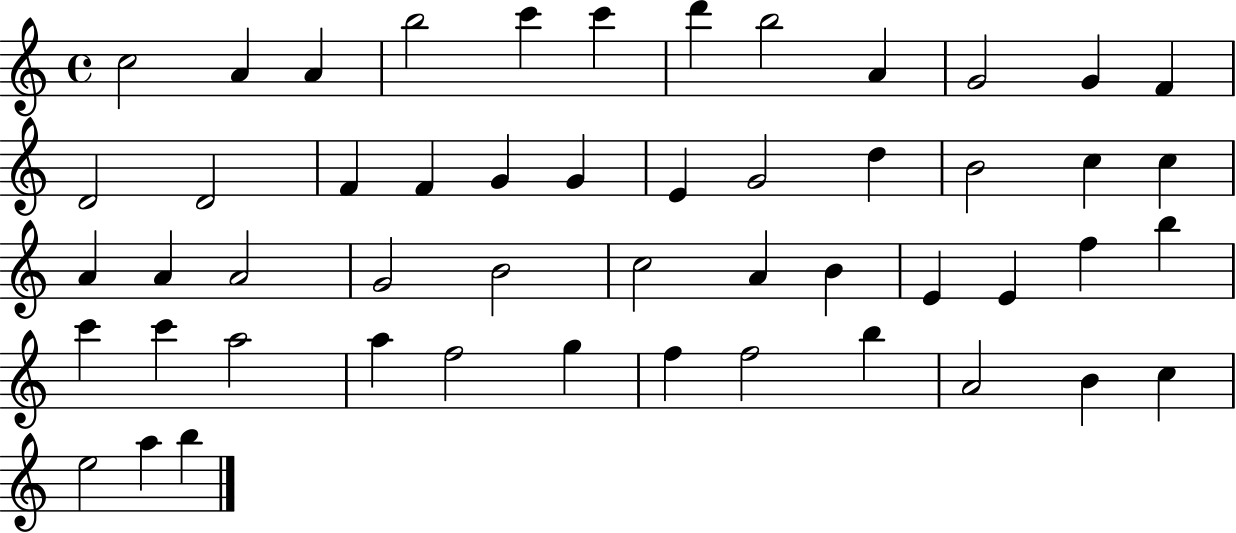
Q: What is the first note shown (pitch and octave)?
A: C5